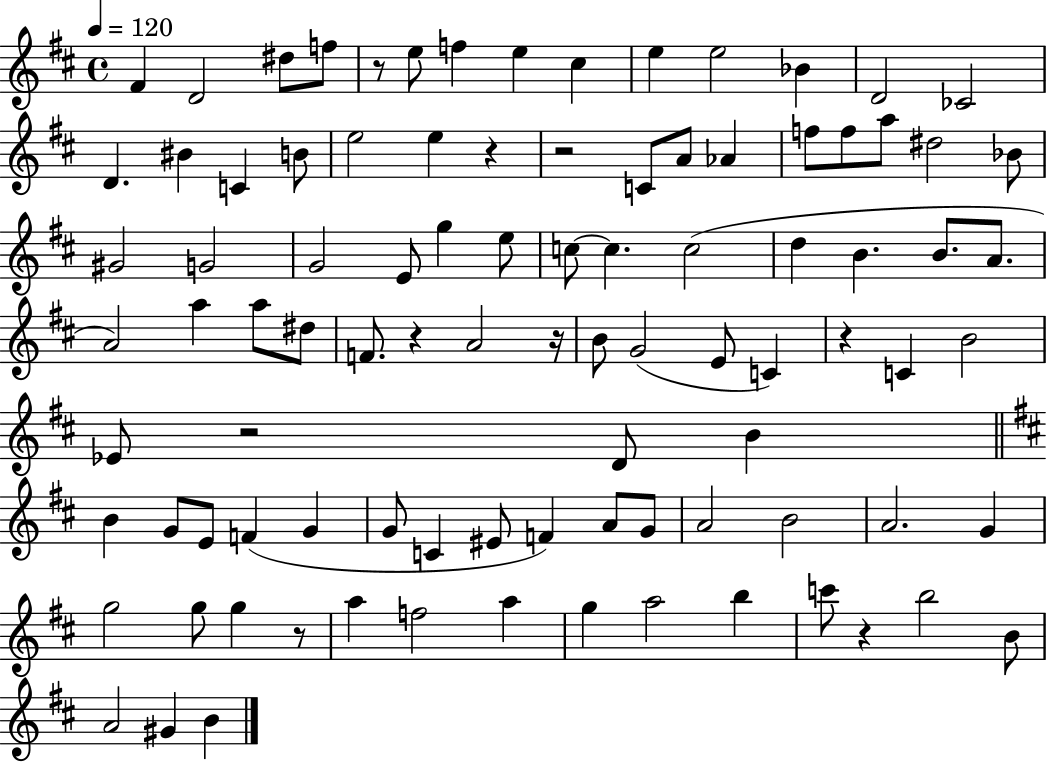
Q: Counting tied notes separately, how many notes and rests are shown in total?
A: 94